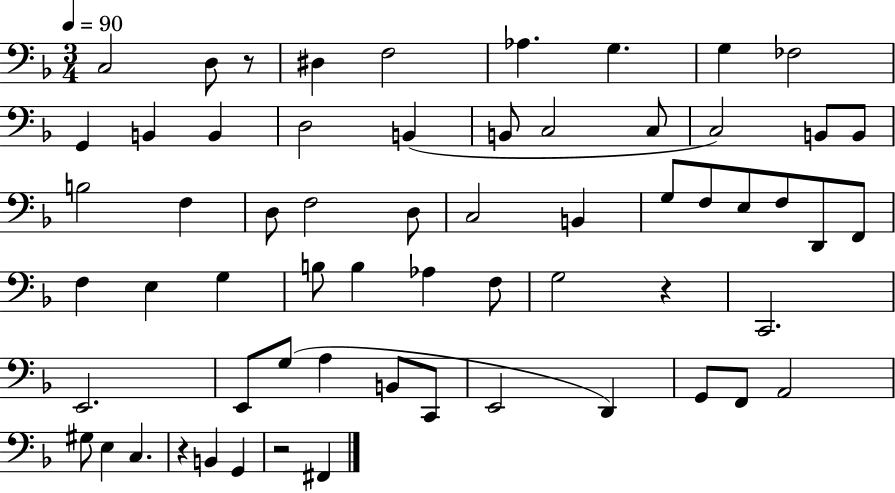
X:1
T:
M:3/4
L:1/8
Q:1/4=90
K:F clef=bass
C,4 D, z | ^D,2 F,4 | _A,3 G,3 | G,2 _F,4 |
G,,2 =B,,2 =B,,2 | D,4 (=B,,2 | =B,, C,4 C, | C,4) =B,, =B,, |
=B,4 F,2 | D, F,4 D, | C,4 =B,,2 | G, F, E, F, D,, F,, |
F,2 E,2 G,2 | =B, =B,2 _A,2 F, | G,4 z2 | C,,6 |
E,,6 | E,, (G, A,2 =B,, C,, | E,,4 D,,2) | G,, F,, A,,4 |
^G, E,2 C,3 | z2 =B,,2 G,,2 | z4 ^F,,2 |]